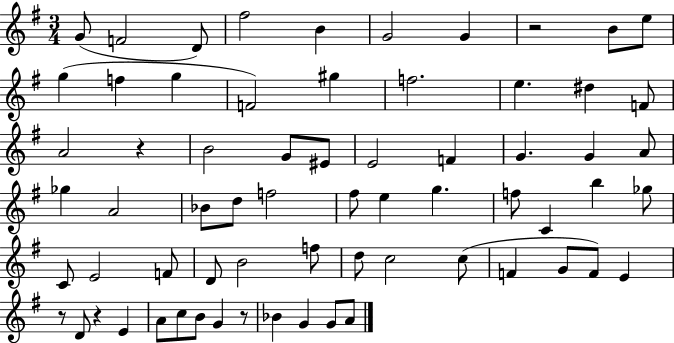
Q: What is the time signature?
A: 3/4